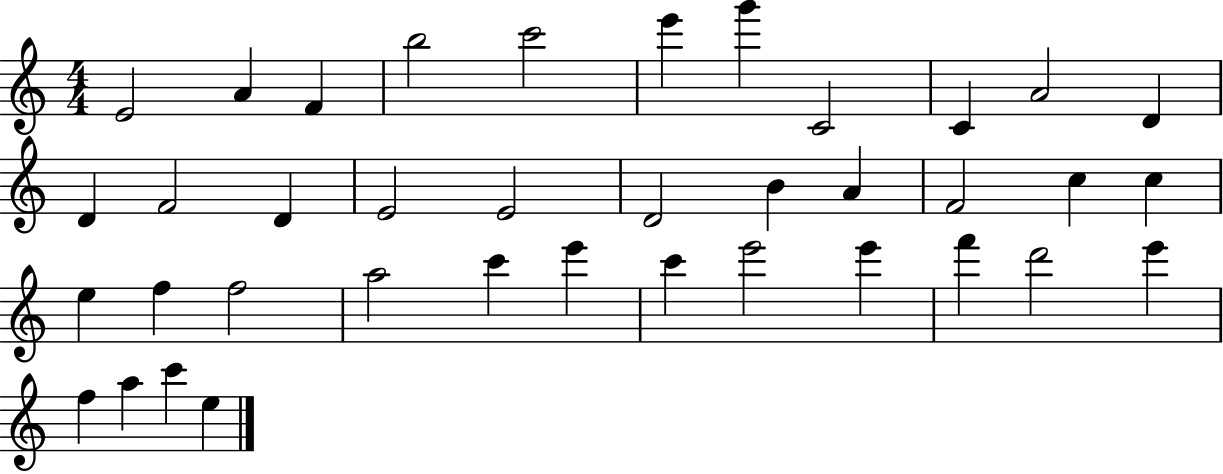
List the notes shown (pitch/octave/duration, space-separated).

E4/h A4/q F4/q B5/h C6/h E6/q G6/q C4/h C4/q A4/h D4/q D4/q F4/h D4/q E4/h E4/h D4/h B4/q A4/q F4/h C5/q C5/q E5/q F5/q F5/h A5/h C6/q E6/q C6/q E6/h E6/q F6/q D6/h E6/q F5/q A5/q C6/q E5/q